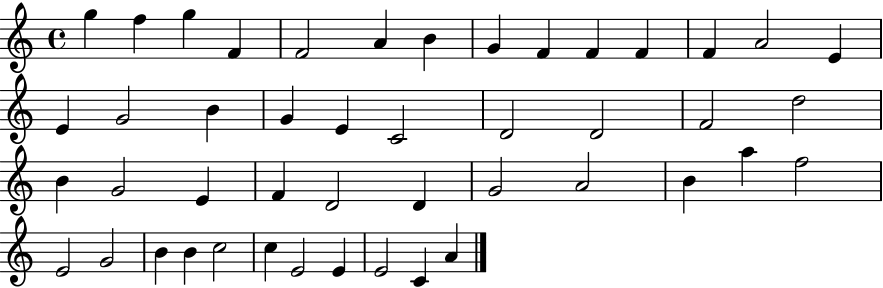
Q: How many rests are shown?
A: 0